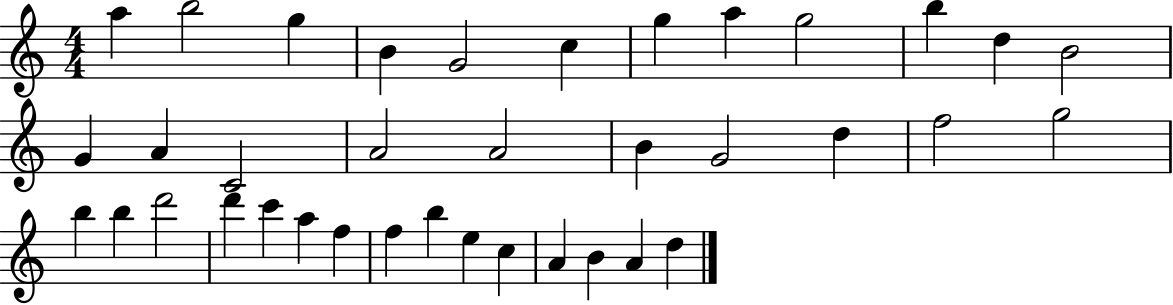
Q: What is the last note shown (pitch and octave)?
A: D5